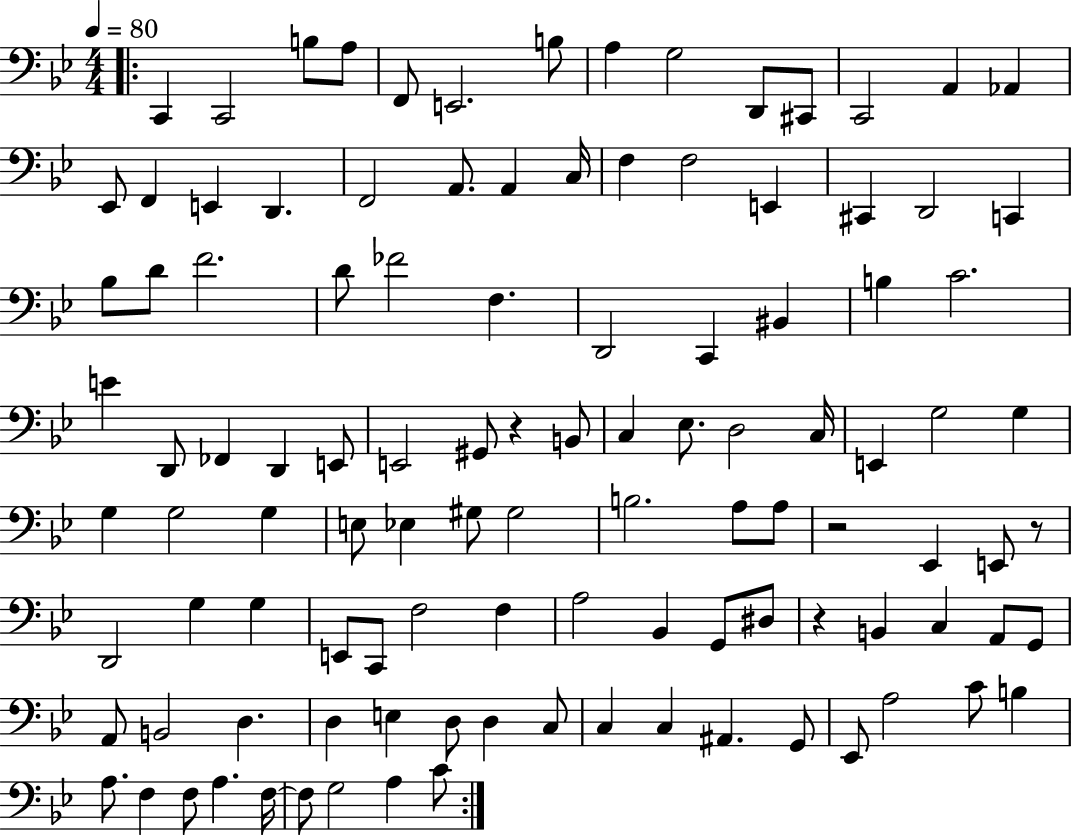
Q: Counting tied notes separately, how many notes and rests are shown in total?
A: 110